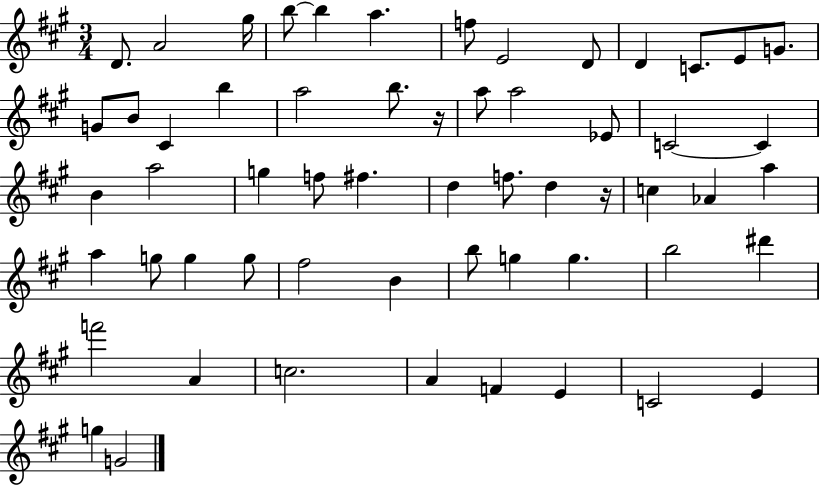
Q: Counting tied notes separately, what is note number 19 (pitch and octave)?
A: B5